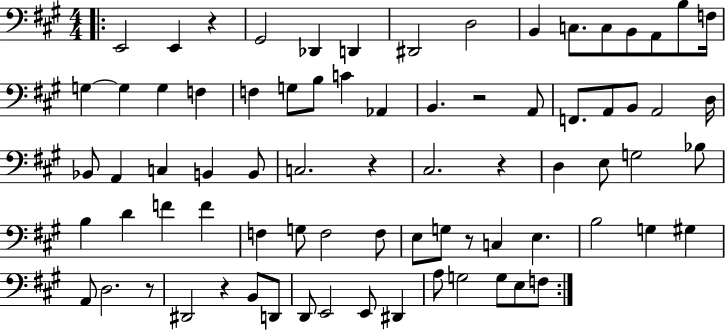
{
  \clef bass
  \numericTimeSignature
  \time 4/4
  \key a \major
  \repeat volta 2 { \bar ".|:" e,2 e,4 r4 | gis,2 des,4 d,4 | dis,2 d2 | b,4 c8. c8 b,8 a,8 b8 f16 | \break g4~ g4 g4 f4 | f4 g8 b8 c'4 aes,4 | b,4. r2 a,8 | f,8. a,8 b,8 a,2 d16 | \break bes,8 a,4 c4 b,4 b,8 | c2. r4 | cis2. r4 | d4 e8 g2 bes8 | \break b4 d'4 f'4 f'4 | f4 g8 f2 f8 | e8 g8 r8 c4 e4. | b2 g4 gis4 | \break a,8 d2. r8 | dis,2 r4 b,8 d,8 | d,8 e,2 e,8 dis,4 | a8 g2 g8 e8 f8 | \break }
}